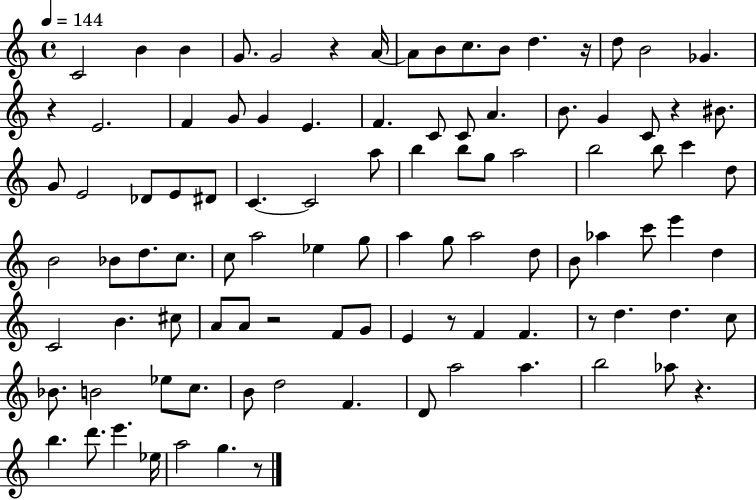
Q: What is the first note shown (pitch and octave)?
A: C4